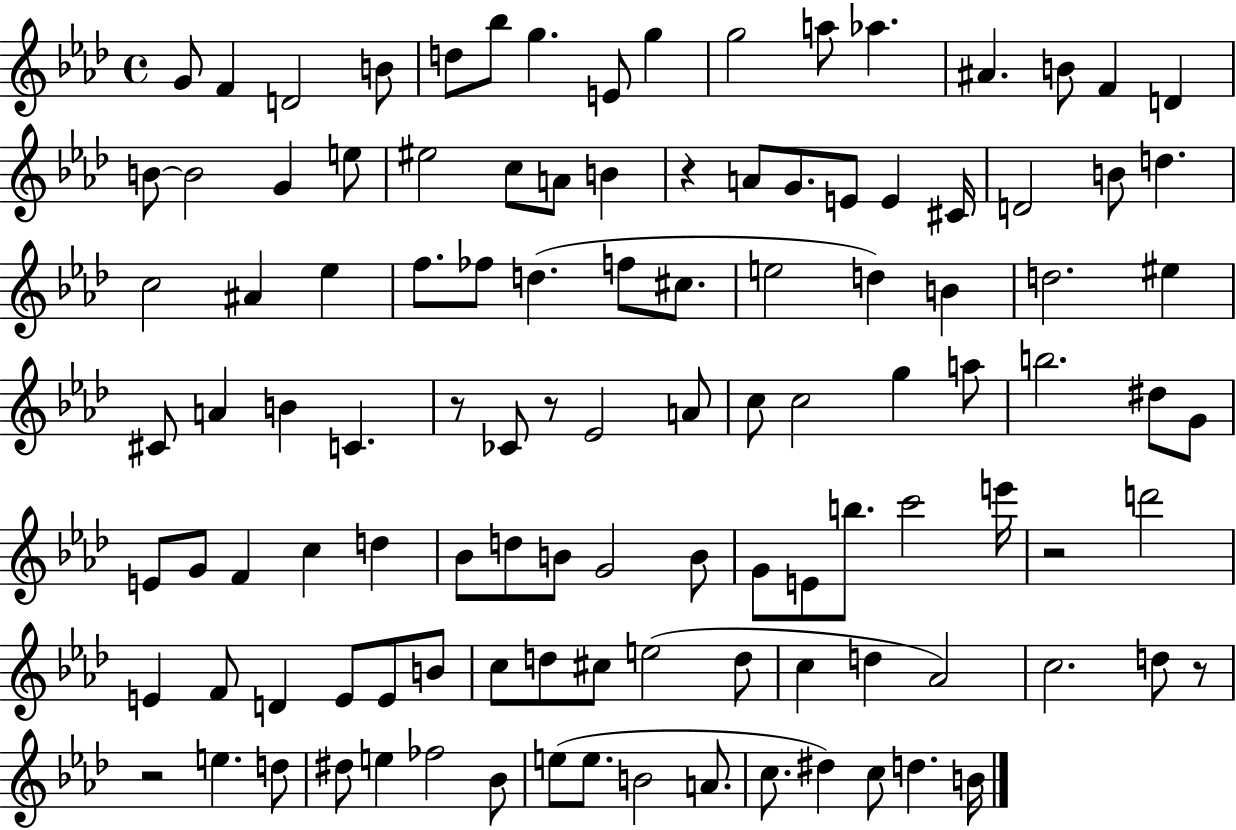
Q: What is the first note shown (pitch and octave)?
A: G4